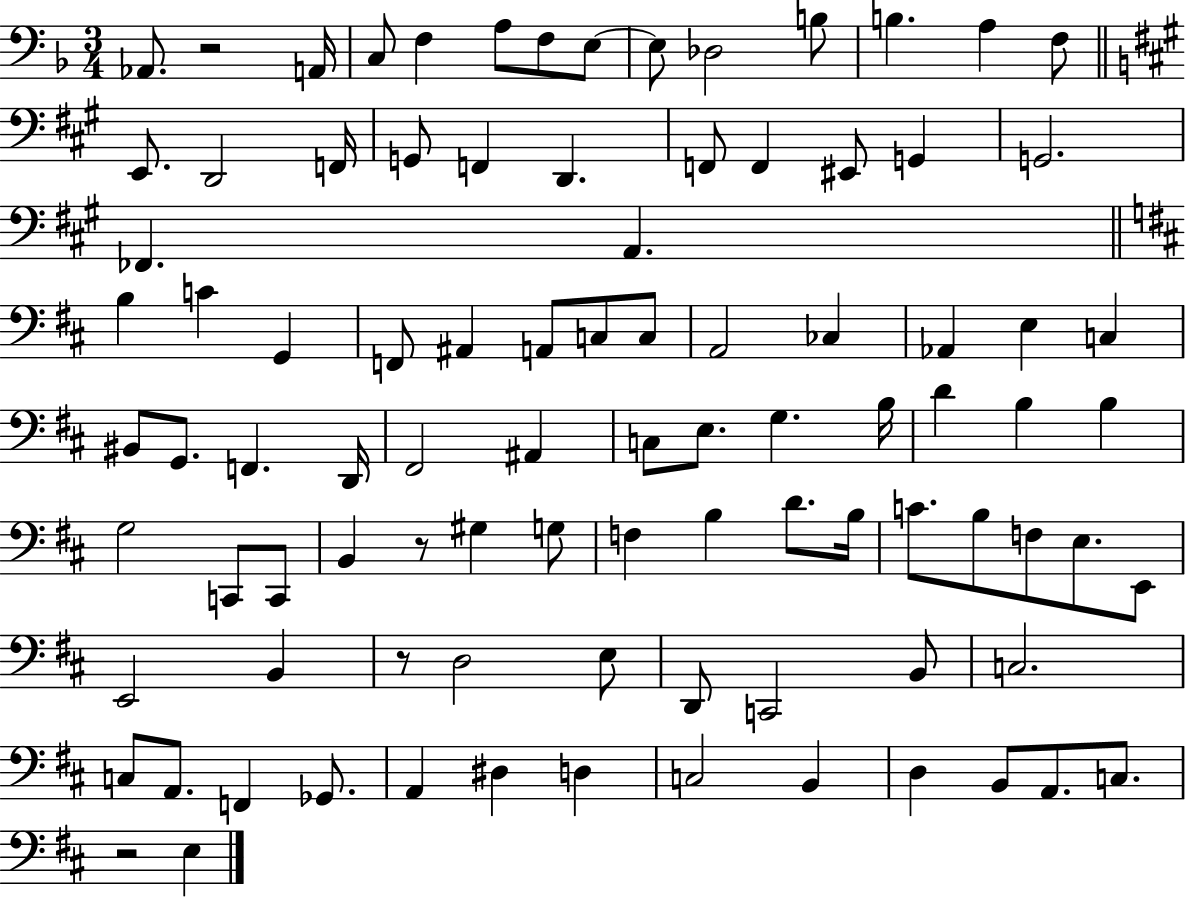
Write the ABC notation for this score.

X:1
T:
M:3/4
L:1/8
K:F clef=bass
_A,,3/2 z4 =A,,/2 | C, F,2 A, F, E,- | E, _D,4 =B, | =B,3 A,2 F, ||
K:A clef=bass
E,,3/2 D,,4 =F,,/2 | =G,, =F,,2 D,,3 | =F,, =F,,2 ^E,, =G,,2 | =G,,6 |
_F,,3 A,,3 ||
K:D clef=bass
B,2 =C2 G,,2 | =F,, ^A,,2 =A,, =C, =C, | A,,4 _C,2 | _A,,2 E,2 =C,2 |
^B,, G,,3/2 =F,,3 D,,/2 | F,,4 ^A,,2 | =C, E,3/2 G,3 B,/2 | D2 B,2 B,2 |
G,4 =C,, =C,, | B,,2 z ^G,2 =G, | =F,2 B,2 D3/2 B,/2 | =C3/2 B, =F, E,3/2 E,, |
E,,4 B,,2 | z D,4 E, | D,, =C,,4 B,, | =C,6 |
=C, A,,3/2 =F,,2 _G,,3/2 | A,,2 ^D,2 =D,2 | =C,4 B,,2 | D,2 B,, A,,3/2 =C,3/2 |
z4 E,2 |]